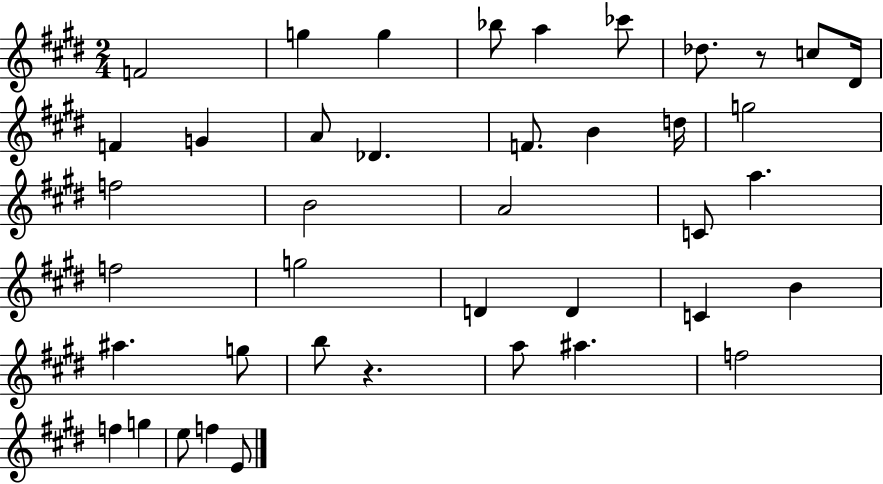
X:1
T:
M:2/4
L:1/8
K:E
=F4 | =g2 =g2 | _b a2 _c' | _d3/2 z =c ^D/2 |
=F2 =G2 | A _D3 | =F3/2 B2 =d/2 | =g4 |
=f4 | B4 | A4 | =C a3 |
=f4 | =g4 | =D2 =D2 | =C2 B2 |
^a3 =g | b z3 | a ^a3 | =f4 |
=f2 =g2 | e =f2 E |]